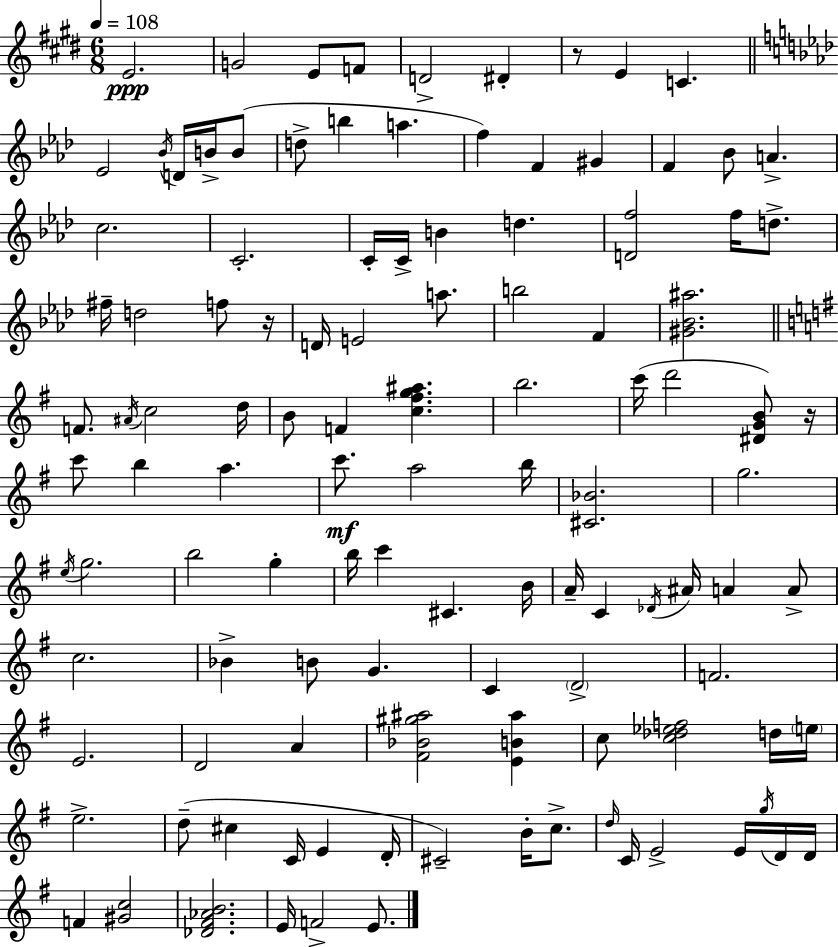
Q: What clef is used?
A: treble